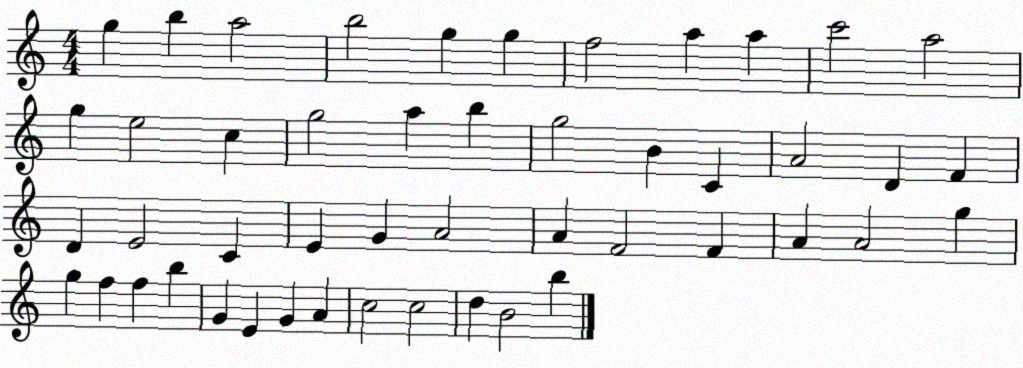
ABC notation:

X:1
T:
M:4/4
L:1/8
K:C
g2 b2 a4 | b4 g2 g2 | f4 a2 a2 | c'4 a4 |
g2 e4 c2 | g4 a2 b2 | g4 B2 C2 | A4 D2 F2 |
D2 E4 C2 | E2 G2 A4 | A2 F4 F2 | A2 A4 g2 |
g2 f2 f2 b2 | G2 E2 G2 A2 | c4 c4 | d2 B4 b2 |]